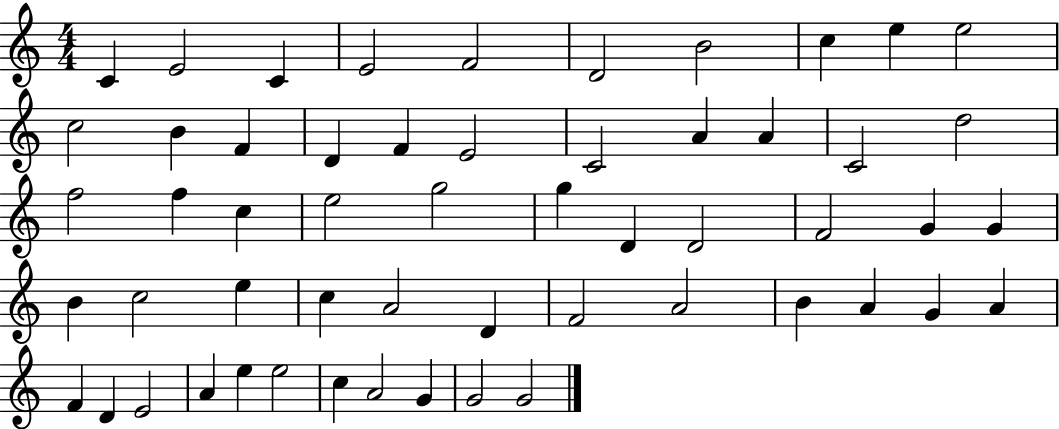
C4/q E4/h C4/q E4/h F4/h D4/h B4/h C5/q E5/q E5/h C5/h B4/q F4/q D4/q F4/q E4/h C4/h A4/q A4/q C4/h D5/h F5/h F5/q C5/q E5/h G5/h G5/q D4/q D4/h F4/h G4/q G4/q B4/q C5/h E5/q C5/q A4/h D4/q F4/h A4/h B4/q A4/q G4/q A4/q F4/q D4/q E4/h A4/q E5/q E5/h C5/q A4/h G4/q G4/h G4/h